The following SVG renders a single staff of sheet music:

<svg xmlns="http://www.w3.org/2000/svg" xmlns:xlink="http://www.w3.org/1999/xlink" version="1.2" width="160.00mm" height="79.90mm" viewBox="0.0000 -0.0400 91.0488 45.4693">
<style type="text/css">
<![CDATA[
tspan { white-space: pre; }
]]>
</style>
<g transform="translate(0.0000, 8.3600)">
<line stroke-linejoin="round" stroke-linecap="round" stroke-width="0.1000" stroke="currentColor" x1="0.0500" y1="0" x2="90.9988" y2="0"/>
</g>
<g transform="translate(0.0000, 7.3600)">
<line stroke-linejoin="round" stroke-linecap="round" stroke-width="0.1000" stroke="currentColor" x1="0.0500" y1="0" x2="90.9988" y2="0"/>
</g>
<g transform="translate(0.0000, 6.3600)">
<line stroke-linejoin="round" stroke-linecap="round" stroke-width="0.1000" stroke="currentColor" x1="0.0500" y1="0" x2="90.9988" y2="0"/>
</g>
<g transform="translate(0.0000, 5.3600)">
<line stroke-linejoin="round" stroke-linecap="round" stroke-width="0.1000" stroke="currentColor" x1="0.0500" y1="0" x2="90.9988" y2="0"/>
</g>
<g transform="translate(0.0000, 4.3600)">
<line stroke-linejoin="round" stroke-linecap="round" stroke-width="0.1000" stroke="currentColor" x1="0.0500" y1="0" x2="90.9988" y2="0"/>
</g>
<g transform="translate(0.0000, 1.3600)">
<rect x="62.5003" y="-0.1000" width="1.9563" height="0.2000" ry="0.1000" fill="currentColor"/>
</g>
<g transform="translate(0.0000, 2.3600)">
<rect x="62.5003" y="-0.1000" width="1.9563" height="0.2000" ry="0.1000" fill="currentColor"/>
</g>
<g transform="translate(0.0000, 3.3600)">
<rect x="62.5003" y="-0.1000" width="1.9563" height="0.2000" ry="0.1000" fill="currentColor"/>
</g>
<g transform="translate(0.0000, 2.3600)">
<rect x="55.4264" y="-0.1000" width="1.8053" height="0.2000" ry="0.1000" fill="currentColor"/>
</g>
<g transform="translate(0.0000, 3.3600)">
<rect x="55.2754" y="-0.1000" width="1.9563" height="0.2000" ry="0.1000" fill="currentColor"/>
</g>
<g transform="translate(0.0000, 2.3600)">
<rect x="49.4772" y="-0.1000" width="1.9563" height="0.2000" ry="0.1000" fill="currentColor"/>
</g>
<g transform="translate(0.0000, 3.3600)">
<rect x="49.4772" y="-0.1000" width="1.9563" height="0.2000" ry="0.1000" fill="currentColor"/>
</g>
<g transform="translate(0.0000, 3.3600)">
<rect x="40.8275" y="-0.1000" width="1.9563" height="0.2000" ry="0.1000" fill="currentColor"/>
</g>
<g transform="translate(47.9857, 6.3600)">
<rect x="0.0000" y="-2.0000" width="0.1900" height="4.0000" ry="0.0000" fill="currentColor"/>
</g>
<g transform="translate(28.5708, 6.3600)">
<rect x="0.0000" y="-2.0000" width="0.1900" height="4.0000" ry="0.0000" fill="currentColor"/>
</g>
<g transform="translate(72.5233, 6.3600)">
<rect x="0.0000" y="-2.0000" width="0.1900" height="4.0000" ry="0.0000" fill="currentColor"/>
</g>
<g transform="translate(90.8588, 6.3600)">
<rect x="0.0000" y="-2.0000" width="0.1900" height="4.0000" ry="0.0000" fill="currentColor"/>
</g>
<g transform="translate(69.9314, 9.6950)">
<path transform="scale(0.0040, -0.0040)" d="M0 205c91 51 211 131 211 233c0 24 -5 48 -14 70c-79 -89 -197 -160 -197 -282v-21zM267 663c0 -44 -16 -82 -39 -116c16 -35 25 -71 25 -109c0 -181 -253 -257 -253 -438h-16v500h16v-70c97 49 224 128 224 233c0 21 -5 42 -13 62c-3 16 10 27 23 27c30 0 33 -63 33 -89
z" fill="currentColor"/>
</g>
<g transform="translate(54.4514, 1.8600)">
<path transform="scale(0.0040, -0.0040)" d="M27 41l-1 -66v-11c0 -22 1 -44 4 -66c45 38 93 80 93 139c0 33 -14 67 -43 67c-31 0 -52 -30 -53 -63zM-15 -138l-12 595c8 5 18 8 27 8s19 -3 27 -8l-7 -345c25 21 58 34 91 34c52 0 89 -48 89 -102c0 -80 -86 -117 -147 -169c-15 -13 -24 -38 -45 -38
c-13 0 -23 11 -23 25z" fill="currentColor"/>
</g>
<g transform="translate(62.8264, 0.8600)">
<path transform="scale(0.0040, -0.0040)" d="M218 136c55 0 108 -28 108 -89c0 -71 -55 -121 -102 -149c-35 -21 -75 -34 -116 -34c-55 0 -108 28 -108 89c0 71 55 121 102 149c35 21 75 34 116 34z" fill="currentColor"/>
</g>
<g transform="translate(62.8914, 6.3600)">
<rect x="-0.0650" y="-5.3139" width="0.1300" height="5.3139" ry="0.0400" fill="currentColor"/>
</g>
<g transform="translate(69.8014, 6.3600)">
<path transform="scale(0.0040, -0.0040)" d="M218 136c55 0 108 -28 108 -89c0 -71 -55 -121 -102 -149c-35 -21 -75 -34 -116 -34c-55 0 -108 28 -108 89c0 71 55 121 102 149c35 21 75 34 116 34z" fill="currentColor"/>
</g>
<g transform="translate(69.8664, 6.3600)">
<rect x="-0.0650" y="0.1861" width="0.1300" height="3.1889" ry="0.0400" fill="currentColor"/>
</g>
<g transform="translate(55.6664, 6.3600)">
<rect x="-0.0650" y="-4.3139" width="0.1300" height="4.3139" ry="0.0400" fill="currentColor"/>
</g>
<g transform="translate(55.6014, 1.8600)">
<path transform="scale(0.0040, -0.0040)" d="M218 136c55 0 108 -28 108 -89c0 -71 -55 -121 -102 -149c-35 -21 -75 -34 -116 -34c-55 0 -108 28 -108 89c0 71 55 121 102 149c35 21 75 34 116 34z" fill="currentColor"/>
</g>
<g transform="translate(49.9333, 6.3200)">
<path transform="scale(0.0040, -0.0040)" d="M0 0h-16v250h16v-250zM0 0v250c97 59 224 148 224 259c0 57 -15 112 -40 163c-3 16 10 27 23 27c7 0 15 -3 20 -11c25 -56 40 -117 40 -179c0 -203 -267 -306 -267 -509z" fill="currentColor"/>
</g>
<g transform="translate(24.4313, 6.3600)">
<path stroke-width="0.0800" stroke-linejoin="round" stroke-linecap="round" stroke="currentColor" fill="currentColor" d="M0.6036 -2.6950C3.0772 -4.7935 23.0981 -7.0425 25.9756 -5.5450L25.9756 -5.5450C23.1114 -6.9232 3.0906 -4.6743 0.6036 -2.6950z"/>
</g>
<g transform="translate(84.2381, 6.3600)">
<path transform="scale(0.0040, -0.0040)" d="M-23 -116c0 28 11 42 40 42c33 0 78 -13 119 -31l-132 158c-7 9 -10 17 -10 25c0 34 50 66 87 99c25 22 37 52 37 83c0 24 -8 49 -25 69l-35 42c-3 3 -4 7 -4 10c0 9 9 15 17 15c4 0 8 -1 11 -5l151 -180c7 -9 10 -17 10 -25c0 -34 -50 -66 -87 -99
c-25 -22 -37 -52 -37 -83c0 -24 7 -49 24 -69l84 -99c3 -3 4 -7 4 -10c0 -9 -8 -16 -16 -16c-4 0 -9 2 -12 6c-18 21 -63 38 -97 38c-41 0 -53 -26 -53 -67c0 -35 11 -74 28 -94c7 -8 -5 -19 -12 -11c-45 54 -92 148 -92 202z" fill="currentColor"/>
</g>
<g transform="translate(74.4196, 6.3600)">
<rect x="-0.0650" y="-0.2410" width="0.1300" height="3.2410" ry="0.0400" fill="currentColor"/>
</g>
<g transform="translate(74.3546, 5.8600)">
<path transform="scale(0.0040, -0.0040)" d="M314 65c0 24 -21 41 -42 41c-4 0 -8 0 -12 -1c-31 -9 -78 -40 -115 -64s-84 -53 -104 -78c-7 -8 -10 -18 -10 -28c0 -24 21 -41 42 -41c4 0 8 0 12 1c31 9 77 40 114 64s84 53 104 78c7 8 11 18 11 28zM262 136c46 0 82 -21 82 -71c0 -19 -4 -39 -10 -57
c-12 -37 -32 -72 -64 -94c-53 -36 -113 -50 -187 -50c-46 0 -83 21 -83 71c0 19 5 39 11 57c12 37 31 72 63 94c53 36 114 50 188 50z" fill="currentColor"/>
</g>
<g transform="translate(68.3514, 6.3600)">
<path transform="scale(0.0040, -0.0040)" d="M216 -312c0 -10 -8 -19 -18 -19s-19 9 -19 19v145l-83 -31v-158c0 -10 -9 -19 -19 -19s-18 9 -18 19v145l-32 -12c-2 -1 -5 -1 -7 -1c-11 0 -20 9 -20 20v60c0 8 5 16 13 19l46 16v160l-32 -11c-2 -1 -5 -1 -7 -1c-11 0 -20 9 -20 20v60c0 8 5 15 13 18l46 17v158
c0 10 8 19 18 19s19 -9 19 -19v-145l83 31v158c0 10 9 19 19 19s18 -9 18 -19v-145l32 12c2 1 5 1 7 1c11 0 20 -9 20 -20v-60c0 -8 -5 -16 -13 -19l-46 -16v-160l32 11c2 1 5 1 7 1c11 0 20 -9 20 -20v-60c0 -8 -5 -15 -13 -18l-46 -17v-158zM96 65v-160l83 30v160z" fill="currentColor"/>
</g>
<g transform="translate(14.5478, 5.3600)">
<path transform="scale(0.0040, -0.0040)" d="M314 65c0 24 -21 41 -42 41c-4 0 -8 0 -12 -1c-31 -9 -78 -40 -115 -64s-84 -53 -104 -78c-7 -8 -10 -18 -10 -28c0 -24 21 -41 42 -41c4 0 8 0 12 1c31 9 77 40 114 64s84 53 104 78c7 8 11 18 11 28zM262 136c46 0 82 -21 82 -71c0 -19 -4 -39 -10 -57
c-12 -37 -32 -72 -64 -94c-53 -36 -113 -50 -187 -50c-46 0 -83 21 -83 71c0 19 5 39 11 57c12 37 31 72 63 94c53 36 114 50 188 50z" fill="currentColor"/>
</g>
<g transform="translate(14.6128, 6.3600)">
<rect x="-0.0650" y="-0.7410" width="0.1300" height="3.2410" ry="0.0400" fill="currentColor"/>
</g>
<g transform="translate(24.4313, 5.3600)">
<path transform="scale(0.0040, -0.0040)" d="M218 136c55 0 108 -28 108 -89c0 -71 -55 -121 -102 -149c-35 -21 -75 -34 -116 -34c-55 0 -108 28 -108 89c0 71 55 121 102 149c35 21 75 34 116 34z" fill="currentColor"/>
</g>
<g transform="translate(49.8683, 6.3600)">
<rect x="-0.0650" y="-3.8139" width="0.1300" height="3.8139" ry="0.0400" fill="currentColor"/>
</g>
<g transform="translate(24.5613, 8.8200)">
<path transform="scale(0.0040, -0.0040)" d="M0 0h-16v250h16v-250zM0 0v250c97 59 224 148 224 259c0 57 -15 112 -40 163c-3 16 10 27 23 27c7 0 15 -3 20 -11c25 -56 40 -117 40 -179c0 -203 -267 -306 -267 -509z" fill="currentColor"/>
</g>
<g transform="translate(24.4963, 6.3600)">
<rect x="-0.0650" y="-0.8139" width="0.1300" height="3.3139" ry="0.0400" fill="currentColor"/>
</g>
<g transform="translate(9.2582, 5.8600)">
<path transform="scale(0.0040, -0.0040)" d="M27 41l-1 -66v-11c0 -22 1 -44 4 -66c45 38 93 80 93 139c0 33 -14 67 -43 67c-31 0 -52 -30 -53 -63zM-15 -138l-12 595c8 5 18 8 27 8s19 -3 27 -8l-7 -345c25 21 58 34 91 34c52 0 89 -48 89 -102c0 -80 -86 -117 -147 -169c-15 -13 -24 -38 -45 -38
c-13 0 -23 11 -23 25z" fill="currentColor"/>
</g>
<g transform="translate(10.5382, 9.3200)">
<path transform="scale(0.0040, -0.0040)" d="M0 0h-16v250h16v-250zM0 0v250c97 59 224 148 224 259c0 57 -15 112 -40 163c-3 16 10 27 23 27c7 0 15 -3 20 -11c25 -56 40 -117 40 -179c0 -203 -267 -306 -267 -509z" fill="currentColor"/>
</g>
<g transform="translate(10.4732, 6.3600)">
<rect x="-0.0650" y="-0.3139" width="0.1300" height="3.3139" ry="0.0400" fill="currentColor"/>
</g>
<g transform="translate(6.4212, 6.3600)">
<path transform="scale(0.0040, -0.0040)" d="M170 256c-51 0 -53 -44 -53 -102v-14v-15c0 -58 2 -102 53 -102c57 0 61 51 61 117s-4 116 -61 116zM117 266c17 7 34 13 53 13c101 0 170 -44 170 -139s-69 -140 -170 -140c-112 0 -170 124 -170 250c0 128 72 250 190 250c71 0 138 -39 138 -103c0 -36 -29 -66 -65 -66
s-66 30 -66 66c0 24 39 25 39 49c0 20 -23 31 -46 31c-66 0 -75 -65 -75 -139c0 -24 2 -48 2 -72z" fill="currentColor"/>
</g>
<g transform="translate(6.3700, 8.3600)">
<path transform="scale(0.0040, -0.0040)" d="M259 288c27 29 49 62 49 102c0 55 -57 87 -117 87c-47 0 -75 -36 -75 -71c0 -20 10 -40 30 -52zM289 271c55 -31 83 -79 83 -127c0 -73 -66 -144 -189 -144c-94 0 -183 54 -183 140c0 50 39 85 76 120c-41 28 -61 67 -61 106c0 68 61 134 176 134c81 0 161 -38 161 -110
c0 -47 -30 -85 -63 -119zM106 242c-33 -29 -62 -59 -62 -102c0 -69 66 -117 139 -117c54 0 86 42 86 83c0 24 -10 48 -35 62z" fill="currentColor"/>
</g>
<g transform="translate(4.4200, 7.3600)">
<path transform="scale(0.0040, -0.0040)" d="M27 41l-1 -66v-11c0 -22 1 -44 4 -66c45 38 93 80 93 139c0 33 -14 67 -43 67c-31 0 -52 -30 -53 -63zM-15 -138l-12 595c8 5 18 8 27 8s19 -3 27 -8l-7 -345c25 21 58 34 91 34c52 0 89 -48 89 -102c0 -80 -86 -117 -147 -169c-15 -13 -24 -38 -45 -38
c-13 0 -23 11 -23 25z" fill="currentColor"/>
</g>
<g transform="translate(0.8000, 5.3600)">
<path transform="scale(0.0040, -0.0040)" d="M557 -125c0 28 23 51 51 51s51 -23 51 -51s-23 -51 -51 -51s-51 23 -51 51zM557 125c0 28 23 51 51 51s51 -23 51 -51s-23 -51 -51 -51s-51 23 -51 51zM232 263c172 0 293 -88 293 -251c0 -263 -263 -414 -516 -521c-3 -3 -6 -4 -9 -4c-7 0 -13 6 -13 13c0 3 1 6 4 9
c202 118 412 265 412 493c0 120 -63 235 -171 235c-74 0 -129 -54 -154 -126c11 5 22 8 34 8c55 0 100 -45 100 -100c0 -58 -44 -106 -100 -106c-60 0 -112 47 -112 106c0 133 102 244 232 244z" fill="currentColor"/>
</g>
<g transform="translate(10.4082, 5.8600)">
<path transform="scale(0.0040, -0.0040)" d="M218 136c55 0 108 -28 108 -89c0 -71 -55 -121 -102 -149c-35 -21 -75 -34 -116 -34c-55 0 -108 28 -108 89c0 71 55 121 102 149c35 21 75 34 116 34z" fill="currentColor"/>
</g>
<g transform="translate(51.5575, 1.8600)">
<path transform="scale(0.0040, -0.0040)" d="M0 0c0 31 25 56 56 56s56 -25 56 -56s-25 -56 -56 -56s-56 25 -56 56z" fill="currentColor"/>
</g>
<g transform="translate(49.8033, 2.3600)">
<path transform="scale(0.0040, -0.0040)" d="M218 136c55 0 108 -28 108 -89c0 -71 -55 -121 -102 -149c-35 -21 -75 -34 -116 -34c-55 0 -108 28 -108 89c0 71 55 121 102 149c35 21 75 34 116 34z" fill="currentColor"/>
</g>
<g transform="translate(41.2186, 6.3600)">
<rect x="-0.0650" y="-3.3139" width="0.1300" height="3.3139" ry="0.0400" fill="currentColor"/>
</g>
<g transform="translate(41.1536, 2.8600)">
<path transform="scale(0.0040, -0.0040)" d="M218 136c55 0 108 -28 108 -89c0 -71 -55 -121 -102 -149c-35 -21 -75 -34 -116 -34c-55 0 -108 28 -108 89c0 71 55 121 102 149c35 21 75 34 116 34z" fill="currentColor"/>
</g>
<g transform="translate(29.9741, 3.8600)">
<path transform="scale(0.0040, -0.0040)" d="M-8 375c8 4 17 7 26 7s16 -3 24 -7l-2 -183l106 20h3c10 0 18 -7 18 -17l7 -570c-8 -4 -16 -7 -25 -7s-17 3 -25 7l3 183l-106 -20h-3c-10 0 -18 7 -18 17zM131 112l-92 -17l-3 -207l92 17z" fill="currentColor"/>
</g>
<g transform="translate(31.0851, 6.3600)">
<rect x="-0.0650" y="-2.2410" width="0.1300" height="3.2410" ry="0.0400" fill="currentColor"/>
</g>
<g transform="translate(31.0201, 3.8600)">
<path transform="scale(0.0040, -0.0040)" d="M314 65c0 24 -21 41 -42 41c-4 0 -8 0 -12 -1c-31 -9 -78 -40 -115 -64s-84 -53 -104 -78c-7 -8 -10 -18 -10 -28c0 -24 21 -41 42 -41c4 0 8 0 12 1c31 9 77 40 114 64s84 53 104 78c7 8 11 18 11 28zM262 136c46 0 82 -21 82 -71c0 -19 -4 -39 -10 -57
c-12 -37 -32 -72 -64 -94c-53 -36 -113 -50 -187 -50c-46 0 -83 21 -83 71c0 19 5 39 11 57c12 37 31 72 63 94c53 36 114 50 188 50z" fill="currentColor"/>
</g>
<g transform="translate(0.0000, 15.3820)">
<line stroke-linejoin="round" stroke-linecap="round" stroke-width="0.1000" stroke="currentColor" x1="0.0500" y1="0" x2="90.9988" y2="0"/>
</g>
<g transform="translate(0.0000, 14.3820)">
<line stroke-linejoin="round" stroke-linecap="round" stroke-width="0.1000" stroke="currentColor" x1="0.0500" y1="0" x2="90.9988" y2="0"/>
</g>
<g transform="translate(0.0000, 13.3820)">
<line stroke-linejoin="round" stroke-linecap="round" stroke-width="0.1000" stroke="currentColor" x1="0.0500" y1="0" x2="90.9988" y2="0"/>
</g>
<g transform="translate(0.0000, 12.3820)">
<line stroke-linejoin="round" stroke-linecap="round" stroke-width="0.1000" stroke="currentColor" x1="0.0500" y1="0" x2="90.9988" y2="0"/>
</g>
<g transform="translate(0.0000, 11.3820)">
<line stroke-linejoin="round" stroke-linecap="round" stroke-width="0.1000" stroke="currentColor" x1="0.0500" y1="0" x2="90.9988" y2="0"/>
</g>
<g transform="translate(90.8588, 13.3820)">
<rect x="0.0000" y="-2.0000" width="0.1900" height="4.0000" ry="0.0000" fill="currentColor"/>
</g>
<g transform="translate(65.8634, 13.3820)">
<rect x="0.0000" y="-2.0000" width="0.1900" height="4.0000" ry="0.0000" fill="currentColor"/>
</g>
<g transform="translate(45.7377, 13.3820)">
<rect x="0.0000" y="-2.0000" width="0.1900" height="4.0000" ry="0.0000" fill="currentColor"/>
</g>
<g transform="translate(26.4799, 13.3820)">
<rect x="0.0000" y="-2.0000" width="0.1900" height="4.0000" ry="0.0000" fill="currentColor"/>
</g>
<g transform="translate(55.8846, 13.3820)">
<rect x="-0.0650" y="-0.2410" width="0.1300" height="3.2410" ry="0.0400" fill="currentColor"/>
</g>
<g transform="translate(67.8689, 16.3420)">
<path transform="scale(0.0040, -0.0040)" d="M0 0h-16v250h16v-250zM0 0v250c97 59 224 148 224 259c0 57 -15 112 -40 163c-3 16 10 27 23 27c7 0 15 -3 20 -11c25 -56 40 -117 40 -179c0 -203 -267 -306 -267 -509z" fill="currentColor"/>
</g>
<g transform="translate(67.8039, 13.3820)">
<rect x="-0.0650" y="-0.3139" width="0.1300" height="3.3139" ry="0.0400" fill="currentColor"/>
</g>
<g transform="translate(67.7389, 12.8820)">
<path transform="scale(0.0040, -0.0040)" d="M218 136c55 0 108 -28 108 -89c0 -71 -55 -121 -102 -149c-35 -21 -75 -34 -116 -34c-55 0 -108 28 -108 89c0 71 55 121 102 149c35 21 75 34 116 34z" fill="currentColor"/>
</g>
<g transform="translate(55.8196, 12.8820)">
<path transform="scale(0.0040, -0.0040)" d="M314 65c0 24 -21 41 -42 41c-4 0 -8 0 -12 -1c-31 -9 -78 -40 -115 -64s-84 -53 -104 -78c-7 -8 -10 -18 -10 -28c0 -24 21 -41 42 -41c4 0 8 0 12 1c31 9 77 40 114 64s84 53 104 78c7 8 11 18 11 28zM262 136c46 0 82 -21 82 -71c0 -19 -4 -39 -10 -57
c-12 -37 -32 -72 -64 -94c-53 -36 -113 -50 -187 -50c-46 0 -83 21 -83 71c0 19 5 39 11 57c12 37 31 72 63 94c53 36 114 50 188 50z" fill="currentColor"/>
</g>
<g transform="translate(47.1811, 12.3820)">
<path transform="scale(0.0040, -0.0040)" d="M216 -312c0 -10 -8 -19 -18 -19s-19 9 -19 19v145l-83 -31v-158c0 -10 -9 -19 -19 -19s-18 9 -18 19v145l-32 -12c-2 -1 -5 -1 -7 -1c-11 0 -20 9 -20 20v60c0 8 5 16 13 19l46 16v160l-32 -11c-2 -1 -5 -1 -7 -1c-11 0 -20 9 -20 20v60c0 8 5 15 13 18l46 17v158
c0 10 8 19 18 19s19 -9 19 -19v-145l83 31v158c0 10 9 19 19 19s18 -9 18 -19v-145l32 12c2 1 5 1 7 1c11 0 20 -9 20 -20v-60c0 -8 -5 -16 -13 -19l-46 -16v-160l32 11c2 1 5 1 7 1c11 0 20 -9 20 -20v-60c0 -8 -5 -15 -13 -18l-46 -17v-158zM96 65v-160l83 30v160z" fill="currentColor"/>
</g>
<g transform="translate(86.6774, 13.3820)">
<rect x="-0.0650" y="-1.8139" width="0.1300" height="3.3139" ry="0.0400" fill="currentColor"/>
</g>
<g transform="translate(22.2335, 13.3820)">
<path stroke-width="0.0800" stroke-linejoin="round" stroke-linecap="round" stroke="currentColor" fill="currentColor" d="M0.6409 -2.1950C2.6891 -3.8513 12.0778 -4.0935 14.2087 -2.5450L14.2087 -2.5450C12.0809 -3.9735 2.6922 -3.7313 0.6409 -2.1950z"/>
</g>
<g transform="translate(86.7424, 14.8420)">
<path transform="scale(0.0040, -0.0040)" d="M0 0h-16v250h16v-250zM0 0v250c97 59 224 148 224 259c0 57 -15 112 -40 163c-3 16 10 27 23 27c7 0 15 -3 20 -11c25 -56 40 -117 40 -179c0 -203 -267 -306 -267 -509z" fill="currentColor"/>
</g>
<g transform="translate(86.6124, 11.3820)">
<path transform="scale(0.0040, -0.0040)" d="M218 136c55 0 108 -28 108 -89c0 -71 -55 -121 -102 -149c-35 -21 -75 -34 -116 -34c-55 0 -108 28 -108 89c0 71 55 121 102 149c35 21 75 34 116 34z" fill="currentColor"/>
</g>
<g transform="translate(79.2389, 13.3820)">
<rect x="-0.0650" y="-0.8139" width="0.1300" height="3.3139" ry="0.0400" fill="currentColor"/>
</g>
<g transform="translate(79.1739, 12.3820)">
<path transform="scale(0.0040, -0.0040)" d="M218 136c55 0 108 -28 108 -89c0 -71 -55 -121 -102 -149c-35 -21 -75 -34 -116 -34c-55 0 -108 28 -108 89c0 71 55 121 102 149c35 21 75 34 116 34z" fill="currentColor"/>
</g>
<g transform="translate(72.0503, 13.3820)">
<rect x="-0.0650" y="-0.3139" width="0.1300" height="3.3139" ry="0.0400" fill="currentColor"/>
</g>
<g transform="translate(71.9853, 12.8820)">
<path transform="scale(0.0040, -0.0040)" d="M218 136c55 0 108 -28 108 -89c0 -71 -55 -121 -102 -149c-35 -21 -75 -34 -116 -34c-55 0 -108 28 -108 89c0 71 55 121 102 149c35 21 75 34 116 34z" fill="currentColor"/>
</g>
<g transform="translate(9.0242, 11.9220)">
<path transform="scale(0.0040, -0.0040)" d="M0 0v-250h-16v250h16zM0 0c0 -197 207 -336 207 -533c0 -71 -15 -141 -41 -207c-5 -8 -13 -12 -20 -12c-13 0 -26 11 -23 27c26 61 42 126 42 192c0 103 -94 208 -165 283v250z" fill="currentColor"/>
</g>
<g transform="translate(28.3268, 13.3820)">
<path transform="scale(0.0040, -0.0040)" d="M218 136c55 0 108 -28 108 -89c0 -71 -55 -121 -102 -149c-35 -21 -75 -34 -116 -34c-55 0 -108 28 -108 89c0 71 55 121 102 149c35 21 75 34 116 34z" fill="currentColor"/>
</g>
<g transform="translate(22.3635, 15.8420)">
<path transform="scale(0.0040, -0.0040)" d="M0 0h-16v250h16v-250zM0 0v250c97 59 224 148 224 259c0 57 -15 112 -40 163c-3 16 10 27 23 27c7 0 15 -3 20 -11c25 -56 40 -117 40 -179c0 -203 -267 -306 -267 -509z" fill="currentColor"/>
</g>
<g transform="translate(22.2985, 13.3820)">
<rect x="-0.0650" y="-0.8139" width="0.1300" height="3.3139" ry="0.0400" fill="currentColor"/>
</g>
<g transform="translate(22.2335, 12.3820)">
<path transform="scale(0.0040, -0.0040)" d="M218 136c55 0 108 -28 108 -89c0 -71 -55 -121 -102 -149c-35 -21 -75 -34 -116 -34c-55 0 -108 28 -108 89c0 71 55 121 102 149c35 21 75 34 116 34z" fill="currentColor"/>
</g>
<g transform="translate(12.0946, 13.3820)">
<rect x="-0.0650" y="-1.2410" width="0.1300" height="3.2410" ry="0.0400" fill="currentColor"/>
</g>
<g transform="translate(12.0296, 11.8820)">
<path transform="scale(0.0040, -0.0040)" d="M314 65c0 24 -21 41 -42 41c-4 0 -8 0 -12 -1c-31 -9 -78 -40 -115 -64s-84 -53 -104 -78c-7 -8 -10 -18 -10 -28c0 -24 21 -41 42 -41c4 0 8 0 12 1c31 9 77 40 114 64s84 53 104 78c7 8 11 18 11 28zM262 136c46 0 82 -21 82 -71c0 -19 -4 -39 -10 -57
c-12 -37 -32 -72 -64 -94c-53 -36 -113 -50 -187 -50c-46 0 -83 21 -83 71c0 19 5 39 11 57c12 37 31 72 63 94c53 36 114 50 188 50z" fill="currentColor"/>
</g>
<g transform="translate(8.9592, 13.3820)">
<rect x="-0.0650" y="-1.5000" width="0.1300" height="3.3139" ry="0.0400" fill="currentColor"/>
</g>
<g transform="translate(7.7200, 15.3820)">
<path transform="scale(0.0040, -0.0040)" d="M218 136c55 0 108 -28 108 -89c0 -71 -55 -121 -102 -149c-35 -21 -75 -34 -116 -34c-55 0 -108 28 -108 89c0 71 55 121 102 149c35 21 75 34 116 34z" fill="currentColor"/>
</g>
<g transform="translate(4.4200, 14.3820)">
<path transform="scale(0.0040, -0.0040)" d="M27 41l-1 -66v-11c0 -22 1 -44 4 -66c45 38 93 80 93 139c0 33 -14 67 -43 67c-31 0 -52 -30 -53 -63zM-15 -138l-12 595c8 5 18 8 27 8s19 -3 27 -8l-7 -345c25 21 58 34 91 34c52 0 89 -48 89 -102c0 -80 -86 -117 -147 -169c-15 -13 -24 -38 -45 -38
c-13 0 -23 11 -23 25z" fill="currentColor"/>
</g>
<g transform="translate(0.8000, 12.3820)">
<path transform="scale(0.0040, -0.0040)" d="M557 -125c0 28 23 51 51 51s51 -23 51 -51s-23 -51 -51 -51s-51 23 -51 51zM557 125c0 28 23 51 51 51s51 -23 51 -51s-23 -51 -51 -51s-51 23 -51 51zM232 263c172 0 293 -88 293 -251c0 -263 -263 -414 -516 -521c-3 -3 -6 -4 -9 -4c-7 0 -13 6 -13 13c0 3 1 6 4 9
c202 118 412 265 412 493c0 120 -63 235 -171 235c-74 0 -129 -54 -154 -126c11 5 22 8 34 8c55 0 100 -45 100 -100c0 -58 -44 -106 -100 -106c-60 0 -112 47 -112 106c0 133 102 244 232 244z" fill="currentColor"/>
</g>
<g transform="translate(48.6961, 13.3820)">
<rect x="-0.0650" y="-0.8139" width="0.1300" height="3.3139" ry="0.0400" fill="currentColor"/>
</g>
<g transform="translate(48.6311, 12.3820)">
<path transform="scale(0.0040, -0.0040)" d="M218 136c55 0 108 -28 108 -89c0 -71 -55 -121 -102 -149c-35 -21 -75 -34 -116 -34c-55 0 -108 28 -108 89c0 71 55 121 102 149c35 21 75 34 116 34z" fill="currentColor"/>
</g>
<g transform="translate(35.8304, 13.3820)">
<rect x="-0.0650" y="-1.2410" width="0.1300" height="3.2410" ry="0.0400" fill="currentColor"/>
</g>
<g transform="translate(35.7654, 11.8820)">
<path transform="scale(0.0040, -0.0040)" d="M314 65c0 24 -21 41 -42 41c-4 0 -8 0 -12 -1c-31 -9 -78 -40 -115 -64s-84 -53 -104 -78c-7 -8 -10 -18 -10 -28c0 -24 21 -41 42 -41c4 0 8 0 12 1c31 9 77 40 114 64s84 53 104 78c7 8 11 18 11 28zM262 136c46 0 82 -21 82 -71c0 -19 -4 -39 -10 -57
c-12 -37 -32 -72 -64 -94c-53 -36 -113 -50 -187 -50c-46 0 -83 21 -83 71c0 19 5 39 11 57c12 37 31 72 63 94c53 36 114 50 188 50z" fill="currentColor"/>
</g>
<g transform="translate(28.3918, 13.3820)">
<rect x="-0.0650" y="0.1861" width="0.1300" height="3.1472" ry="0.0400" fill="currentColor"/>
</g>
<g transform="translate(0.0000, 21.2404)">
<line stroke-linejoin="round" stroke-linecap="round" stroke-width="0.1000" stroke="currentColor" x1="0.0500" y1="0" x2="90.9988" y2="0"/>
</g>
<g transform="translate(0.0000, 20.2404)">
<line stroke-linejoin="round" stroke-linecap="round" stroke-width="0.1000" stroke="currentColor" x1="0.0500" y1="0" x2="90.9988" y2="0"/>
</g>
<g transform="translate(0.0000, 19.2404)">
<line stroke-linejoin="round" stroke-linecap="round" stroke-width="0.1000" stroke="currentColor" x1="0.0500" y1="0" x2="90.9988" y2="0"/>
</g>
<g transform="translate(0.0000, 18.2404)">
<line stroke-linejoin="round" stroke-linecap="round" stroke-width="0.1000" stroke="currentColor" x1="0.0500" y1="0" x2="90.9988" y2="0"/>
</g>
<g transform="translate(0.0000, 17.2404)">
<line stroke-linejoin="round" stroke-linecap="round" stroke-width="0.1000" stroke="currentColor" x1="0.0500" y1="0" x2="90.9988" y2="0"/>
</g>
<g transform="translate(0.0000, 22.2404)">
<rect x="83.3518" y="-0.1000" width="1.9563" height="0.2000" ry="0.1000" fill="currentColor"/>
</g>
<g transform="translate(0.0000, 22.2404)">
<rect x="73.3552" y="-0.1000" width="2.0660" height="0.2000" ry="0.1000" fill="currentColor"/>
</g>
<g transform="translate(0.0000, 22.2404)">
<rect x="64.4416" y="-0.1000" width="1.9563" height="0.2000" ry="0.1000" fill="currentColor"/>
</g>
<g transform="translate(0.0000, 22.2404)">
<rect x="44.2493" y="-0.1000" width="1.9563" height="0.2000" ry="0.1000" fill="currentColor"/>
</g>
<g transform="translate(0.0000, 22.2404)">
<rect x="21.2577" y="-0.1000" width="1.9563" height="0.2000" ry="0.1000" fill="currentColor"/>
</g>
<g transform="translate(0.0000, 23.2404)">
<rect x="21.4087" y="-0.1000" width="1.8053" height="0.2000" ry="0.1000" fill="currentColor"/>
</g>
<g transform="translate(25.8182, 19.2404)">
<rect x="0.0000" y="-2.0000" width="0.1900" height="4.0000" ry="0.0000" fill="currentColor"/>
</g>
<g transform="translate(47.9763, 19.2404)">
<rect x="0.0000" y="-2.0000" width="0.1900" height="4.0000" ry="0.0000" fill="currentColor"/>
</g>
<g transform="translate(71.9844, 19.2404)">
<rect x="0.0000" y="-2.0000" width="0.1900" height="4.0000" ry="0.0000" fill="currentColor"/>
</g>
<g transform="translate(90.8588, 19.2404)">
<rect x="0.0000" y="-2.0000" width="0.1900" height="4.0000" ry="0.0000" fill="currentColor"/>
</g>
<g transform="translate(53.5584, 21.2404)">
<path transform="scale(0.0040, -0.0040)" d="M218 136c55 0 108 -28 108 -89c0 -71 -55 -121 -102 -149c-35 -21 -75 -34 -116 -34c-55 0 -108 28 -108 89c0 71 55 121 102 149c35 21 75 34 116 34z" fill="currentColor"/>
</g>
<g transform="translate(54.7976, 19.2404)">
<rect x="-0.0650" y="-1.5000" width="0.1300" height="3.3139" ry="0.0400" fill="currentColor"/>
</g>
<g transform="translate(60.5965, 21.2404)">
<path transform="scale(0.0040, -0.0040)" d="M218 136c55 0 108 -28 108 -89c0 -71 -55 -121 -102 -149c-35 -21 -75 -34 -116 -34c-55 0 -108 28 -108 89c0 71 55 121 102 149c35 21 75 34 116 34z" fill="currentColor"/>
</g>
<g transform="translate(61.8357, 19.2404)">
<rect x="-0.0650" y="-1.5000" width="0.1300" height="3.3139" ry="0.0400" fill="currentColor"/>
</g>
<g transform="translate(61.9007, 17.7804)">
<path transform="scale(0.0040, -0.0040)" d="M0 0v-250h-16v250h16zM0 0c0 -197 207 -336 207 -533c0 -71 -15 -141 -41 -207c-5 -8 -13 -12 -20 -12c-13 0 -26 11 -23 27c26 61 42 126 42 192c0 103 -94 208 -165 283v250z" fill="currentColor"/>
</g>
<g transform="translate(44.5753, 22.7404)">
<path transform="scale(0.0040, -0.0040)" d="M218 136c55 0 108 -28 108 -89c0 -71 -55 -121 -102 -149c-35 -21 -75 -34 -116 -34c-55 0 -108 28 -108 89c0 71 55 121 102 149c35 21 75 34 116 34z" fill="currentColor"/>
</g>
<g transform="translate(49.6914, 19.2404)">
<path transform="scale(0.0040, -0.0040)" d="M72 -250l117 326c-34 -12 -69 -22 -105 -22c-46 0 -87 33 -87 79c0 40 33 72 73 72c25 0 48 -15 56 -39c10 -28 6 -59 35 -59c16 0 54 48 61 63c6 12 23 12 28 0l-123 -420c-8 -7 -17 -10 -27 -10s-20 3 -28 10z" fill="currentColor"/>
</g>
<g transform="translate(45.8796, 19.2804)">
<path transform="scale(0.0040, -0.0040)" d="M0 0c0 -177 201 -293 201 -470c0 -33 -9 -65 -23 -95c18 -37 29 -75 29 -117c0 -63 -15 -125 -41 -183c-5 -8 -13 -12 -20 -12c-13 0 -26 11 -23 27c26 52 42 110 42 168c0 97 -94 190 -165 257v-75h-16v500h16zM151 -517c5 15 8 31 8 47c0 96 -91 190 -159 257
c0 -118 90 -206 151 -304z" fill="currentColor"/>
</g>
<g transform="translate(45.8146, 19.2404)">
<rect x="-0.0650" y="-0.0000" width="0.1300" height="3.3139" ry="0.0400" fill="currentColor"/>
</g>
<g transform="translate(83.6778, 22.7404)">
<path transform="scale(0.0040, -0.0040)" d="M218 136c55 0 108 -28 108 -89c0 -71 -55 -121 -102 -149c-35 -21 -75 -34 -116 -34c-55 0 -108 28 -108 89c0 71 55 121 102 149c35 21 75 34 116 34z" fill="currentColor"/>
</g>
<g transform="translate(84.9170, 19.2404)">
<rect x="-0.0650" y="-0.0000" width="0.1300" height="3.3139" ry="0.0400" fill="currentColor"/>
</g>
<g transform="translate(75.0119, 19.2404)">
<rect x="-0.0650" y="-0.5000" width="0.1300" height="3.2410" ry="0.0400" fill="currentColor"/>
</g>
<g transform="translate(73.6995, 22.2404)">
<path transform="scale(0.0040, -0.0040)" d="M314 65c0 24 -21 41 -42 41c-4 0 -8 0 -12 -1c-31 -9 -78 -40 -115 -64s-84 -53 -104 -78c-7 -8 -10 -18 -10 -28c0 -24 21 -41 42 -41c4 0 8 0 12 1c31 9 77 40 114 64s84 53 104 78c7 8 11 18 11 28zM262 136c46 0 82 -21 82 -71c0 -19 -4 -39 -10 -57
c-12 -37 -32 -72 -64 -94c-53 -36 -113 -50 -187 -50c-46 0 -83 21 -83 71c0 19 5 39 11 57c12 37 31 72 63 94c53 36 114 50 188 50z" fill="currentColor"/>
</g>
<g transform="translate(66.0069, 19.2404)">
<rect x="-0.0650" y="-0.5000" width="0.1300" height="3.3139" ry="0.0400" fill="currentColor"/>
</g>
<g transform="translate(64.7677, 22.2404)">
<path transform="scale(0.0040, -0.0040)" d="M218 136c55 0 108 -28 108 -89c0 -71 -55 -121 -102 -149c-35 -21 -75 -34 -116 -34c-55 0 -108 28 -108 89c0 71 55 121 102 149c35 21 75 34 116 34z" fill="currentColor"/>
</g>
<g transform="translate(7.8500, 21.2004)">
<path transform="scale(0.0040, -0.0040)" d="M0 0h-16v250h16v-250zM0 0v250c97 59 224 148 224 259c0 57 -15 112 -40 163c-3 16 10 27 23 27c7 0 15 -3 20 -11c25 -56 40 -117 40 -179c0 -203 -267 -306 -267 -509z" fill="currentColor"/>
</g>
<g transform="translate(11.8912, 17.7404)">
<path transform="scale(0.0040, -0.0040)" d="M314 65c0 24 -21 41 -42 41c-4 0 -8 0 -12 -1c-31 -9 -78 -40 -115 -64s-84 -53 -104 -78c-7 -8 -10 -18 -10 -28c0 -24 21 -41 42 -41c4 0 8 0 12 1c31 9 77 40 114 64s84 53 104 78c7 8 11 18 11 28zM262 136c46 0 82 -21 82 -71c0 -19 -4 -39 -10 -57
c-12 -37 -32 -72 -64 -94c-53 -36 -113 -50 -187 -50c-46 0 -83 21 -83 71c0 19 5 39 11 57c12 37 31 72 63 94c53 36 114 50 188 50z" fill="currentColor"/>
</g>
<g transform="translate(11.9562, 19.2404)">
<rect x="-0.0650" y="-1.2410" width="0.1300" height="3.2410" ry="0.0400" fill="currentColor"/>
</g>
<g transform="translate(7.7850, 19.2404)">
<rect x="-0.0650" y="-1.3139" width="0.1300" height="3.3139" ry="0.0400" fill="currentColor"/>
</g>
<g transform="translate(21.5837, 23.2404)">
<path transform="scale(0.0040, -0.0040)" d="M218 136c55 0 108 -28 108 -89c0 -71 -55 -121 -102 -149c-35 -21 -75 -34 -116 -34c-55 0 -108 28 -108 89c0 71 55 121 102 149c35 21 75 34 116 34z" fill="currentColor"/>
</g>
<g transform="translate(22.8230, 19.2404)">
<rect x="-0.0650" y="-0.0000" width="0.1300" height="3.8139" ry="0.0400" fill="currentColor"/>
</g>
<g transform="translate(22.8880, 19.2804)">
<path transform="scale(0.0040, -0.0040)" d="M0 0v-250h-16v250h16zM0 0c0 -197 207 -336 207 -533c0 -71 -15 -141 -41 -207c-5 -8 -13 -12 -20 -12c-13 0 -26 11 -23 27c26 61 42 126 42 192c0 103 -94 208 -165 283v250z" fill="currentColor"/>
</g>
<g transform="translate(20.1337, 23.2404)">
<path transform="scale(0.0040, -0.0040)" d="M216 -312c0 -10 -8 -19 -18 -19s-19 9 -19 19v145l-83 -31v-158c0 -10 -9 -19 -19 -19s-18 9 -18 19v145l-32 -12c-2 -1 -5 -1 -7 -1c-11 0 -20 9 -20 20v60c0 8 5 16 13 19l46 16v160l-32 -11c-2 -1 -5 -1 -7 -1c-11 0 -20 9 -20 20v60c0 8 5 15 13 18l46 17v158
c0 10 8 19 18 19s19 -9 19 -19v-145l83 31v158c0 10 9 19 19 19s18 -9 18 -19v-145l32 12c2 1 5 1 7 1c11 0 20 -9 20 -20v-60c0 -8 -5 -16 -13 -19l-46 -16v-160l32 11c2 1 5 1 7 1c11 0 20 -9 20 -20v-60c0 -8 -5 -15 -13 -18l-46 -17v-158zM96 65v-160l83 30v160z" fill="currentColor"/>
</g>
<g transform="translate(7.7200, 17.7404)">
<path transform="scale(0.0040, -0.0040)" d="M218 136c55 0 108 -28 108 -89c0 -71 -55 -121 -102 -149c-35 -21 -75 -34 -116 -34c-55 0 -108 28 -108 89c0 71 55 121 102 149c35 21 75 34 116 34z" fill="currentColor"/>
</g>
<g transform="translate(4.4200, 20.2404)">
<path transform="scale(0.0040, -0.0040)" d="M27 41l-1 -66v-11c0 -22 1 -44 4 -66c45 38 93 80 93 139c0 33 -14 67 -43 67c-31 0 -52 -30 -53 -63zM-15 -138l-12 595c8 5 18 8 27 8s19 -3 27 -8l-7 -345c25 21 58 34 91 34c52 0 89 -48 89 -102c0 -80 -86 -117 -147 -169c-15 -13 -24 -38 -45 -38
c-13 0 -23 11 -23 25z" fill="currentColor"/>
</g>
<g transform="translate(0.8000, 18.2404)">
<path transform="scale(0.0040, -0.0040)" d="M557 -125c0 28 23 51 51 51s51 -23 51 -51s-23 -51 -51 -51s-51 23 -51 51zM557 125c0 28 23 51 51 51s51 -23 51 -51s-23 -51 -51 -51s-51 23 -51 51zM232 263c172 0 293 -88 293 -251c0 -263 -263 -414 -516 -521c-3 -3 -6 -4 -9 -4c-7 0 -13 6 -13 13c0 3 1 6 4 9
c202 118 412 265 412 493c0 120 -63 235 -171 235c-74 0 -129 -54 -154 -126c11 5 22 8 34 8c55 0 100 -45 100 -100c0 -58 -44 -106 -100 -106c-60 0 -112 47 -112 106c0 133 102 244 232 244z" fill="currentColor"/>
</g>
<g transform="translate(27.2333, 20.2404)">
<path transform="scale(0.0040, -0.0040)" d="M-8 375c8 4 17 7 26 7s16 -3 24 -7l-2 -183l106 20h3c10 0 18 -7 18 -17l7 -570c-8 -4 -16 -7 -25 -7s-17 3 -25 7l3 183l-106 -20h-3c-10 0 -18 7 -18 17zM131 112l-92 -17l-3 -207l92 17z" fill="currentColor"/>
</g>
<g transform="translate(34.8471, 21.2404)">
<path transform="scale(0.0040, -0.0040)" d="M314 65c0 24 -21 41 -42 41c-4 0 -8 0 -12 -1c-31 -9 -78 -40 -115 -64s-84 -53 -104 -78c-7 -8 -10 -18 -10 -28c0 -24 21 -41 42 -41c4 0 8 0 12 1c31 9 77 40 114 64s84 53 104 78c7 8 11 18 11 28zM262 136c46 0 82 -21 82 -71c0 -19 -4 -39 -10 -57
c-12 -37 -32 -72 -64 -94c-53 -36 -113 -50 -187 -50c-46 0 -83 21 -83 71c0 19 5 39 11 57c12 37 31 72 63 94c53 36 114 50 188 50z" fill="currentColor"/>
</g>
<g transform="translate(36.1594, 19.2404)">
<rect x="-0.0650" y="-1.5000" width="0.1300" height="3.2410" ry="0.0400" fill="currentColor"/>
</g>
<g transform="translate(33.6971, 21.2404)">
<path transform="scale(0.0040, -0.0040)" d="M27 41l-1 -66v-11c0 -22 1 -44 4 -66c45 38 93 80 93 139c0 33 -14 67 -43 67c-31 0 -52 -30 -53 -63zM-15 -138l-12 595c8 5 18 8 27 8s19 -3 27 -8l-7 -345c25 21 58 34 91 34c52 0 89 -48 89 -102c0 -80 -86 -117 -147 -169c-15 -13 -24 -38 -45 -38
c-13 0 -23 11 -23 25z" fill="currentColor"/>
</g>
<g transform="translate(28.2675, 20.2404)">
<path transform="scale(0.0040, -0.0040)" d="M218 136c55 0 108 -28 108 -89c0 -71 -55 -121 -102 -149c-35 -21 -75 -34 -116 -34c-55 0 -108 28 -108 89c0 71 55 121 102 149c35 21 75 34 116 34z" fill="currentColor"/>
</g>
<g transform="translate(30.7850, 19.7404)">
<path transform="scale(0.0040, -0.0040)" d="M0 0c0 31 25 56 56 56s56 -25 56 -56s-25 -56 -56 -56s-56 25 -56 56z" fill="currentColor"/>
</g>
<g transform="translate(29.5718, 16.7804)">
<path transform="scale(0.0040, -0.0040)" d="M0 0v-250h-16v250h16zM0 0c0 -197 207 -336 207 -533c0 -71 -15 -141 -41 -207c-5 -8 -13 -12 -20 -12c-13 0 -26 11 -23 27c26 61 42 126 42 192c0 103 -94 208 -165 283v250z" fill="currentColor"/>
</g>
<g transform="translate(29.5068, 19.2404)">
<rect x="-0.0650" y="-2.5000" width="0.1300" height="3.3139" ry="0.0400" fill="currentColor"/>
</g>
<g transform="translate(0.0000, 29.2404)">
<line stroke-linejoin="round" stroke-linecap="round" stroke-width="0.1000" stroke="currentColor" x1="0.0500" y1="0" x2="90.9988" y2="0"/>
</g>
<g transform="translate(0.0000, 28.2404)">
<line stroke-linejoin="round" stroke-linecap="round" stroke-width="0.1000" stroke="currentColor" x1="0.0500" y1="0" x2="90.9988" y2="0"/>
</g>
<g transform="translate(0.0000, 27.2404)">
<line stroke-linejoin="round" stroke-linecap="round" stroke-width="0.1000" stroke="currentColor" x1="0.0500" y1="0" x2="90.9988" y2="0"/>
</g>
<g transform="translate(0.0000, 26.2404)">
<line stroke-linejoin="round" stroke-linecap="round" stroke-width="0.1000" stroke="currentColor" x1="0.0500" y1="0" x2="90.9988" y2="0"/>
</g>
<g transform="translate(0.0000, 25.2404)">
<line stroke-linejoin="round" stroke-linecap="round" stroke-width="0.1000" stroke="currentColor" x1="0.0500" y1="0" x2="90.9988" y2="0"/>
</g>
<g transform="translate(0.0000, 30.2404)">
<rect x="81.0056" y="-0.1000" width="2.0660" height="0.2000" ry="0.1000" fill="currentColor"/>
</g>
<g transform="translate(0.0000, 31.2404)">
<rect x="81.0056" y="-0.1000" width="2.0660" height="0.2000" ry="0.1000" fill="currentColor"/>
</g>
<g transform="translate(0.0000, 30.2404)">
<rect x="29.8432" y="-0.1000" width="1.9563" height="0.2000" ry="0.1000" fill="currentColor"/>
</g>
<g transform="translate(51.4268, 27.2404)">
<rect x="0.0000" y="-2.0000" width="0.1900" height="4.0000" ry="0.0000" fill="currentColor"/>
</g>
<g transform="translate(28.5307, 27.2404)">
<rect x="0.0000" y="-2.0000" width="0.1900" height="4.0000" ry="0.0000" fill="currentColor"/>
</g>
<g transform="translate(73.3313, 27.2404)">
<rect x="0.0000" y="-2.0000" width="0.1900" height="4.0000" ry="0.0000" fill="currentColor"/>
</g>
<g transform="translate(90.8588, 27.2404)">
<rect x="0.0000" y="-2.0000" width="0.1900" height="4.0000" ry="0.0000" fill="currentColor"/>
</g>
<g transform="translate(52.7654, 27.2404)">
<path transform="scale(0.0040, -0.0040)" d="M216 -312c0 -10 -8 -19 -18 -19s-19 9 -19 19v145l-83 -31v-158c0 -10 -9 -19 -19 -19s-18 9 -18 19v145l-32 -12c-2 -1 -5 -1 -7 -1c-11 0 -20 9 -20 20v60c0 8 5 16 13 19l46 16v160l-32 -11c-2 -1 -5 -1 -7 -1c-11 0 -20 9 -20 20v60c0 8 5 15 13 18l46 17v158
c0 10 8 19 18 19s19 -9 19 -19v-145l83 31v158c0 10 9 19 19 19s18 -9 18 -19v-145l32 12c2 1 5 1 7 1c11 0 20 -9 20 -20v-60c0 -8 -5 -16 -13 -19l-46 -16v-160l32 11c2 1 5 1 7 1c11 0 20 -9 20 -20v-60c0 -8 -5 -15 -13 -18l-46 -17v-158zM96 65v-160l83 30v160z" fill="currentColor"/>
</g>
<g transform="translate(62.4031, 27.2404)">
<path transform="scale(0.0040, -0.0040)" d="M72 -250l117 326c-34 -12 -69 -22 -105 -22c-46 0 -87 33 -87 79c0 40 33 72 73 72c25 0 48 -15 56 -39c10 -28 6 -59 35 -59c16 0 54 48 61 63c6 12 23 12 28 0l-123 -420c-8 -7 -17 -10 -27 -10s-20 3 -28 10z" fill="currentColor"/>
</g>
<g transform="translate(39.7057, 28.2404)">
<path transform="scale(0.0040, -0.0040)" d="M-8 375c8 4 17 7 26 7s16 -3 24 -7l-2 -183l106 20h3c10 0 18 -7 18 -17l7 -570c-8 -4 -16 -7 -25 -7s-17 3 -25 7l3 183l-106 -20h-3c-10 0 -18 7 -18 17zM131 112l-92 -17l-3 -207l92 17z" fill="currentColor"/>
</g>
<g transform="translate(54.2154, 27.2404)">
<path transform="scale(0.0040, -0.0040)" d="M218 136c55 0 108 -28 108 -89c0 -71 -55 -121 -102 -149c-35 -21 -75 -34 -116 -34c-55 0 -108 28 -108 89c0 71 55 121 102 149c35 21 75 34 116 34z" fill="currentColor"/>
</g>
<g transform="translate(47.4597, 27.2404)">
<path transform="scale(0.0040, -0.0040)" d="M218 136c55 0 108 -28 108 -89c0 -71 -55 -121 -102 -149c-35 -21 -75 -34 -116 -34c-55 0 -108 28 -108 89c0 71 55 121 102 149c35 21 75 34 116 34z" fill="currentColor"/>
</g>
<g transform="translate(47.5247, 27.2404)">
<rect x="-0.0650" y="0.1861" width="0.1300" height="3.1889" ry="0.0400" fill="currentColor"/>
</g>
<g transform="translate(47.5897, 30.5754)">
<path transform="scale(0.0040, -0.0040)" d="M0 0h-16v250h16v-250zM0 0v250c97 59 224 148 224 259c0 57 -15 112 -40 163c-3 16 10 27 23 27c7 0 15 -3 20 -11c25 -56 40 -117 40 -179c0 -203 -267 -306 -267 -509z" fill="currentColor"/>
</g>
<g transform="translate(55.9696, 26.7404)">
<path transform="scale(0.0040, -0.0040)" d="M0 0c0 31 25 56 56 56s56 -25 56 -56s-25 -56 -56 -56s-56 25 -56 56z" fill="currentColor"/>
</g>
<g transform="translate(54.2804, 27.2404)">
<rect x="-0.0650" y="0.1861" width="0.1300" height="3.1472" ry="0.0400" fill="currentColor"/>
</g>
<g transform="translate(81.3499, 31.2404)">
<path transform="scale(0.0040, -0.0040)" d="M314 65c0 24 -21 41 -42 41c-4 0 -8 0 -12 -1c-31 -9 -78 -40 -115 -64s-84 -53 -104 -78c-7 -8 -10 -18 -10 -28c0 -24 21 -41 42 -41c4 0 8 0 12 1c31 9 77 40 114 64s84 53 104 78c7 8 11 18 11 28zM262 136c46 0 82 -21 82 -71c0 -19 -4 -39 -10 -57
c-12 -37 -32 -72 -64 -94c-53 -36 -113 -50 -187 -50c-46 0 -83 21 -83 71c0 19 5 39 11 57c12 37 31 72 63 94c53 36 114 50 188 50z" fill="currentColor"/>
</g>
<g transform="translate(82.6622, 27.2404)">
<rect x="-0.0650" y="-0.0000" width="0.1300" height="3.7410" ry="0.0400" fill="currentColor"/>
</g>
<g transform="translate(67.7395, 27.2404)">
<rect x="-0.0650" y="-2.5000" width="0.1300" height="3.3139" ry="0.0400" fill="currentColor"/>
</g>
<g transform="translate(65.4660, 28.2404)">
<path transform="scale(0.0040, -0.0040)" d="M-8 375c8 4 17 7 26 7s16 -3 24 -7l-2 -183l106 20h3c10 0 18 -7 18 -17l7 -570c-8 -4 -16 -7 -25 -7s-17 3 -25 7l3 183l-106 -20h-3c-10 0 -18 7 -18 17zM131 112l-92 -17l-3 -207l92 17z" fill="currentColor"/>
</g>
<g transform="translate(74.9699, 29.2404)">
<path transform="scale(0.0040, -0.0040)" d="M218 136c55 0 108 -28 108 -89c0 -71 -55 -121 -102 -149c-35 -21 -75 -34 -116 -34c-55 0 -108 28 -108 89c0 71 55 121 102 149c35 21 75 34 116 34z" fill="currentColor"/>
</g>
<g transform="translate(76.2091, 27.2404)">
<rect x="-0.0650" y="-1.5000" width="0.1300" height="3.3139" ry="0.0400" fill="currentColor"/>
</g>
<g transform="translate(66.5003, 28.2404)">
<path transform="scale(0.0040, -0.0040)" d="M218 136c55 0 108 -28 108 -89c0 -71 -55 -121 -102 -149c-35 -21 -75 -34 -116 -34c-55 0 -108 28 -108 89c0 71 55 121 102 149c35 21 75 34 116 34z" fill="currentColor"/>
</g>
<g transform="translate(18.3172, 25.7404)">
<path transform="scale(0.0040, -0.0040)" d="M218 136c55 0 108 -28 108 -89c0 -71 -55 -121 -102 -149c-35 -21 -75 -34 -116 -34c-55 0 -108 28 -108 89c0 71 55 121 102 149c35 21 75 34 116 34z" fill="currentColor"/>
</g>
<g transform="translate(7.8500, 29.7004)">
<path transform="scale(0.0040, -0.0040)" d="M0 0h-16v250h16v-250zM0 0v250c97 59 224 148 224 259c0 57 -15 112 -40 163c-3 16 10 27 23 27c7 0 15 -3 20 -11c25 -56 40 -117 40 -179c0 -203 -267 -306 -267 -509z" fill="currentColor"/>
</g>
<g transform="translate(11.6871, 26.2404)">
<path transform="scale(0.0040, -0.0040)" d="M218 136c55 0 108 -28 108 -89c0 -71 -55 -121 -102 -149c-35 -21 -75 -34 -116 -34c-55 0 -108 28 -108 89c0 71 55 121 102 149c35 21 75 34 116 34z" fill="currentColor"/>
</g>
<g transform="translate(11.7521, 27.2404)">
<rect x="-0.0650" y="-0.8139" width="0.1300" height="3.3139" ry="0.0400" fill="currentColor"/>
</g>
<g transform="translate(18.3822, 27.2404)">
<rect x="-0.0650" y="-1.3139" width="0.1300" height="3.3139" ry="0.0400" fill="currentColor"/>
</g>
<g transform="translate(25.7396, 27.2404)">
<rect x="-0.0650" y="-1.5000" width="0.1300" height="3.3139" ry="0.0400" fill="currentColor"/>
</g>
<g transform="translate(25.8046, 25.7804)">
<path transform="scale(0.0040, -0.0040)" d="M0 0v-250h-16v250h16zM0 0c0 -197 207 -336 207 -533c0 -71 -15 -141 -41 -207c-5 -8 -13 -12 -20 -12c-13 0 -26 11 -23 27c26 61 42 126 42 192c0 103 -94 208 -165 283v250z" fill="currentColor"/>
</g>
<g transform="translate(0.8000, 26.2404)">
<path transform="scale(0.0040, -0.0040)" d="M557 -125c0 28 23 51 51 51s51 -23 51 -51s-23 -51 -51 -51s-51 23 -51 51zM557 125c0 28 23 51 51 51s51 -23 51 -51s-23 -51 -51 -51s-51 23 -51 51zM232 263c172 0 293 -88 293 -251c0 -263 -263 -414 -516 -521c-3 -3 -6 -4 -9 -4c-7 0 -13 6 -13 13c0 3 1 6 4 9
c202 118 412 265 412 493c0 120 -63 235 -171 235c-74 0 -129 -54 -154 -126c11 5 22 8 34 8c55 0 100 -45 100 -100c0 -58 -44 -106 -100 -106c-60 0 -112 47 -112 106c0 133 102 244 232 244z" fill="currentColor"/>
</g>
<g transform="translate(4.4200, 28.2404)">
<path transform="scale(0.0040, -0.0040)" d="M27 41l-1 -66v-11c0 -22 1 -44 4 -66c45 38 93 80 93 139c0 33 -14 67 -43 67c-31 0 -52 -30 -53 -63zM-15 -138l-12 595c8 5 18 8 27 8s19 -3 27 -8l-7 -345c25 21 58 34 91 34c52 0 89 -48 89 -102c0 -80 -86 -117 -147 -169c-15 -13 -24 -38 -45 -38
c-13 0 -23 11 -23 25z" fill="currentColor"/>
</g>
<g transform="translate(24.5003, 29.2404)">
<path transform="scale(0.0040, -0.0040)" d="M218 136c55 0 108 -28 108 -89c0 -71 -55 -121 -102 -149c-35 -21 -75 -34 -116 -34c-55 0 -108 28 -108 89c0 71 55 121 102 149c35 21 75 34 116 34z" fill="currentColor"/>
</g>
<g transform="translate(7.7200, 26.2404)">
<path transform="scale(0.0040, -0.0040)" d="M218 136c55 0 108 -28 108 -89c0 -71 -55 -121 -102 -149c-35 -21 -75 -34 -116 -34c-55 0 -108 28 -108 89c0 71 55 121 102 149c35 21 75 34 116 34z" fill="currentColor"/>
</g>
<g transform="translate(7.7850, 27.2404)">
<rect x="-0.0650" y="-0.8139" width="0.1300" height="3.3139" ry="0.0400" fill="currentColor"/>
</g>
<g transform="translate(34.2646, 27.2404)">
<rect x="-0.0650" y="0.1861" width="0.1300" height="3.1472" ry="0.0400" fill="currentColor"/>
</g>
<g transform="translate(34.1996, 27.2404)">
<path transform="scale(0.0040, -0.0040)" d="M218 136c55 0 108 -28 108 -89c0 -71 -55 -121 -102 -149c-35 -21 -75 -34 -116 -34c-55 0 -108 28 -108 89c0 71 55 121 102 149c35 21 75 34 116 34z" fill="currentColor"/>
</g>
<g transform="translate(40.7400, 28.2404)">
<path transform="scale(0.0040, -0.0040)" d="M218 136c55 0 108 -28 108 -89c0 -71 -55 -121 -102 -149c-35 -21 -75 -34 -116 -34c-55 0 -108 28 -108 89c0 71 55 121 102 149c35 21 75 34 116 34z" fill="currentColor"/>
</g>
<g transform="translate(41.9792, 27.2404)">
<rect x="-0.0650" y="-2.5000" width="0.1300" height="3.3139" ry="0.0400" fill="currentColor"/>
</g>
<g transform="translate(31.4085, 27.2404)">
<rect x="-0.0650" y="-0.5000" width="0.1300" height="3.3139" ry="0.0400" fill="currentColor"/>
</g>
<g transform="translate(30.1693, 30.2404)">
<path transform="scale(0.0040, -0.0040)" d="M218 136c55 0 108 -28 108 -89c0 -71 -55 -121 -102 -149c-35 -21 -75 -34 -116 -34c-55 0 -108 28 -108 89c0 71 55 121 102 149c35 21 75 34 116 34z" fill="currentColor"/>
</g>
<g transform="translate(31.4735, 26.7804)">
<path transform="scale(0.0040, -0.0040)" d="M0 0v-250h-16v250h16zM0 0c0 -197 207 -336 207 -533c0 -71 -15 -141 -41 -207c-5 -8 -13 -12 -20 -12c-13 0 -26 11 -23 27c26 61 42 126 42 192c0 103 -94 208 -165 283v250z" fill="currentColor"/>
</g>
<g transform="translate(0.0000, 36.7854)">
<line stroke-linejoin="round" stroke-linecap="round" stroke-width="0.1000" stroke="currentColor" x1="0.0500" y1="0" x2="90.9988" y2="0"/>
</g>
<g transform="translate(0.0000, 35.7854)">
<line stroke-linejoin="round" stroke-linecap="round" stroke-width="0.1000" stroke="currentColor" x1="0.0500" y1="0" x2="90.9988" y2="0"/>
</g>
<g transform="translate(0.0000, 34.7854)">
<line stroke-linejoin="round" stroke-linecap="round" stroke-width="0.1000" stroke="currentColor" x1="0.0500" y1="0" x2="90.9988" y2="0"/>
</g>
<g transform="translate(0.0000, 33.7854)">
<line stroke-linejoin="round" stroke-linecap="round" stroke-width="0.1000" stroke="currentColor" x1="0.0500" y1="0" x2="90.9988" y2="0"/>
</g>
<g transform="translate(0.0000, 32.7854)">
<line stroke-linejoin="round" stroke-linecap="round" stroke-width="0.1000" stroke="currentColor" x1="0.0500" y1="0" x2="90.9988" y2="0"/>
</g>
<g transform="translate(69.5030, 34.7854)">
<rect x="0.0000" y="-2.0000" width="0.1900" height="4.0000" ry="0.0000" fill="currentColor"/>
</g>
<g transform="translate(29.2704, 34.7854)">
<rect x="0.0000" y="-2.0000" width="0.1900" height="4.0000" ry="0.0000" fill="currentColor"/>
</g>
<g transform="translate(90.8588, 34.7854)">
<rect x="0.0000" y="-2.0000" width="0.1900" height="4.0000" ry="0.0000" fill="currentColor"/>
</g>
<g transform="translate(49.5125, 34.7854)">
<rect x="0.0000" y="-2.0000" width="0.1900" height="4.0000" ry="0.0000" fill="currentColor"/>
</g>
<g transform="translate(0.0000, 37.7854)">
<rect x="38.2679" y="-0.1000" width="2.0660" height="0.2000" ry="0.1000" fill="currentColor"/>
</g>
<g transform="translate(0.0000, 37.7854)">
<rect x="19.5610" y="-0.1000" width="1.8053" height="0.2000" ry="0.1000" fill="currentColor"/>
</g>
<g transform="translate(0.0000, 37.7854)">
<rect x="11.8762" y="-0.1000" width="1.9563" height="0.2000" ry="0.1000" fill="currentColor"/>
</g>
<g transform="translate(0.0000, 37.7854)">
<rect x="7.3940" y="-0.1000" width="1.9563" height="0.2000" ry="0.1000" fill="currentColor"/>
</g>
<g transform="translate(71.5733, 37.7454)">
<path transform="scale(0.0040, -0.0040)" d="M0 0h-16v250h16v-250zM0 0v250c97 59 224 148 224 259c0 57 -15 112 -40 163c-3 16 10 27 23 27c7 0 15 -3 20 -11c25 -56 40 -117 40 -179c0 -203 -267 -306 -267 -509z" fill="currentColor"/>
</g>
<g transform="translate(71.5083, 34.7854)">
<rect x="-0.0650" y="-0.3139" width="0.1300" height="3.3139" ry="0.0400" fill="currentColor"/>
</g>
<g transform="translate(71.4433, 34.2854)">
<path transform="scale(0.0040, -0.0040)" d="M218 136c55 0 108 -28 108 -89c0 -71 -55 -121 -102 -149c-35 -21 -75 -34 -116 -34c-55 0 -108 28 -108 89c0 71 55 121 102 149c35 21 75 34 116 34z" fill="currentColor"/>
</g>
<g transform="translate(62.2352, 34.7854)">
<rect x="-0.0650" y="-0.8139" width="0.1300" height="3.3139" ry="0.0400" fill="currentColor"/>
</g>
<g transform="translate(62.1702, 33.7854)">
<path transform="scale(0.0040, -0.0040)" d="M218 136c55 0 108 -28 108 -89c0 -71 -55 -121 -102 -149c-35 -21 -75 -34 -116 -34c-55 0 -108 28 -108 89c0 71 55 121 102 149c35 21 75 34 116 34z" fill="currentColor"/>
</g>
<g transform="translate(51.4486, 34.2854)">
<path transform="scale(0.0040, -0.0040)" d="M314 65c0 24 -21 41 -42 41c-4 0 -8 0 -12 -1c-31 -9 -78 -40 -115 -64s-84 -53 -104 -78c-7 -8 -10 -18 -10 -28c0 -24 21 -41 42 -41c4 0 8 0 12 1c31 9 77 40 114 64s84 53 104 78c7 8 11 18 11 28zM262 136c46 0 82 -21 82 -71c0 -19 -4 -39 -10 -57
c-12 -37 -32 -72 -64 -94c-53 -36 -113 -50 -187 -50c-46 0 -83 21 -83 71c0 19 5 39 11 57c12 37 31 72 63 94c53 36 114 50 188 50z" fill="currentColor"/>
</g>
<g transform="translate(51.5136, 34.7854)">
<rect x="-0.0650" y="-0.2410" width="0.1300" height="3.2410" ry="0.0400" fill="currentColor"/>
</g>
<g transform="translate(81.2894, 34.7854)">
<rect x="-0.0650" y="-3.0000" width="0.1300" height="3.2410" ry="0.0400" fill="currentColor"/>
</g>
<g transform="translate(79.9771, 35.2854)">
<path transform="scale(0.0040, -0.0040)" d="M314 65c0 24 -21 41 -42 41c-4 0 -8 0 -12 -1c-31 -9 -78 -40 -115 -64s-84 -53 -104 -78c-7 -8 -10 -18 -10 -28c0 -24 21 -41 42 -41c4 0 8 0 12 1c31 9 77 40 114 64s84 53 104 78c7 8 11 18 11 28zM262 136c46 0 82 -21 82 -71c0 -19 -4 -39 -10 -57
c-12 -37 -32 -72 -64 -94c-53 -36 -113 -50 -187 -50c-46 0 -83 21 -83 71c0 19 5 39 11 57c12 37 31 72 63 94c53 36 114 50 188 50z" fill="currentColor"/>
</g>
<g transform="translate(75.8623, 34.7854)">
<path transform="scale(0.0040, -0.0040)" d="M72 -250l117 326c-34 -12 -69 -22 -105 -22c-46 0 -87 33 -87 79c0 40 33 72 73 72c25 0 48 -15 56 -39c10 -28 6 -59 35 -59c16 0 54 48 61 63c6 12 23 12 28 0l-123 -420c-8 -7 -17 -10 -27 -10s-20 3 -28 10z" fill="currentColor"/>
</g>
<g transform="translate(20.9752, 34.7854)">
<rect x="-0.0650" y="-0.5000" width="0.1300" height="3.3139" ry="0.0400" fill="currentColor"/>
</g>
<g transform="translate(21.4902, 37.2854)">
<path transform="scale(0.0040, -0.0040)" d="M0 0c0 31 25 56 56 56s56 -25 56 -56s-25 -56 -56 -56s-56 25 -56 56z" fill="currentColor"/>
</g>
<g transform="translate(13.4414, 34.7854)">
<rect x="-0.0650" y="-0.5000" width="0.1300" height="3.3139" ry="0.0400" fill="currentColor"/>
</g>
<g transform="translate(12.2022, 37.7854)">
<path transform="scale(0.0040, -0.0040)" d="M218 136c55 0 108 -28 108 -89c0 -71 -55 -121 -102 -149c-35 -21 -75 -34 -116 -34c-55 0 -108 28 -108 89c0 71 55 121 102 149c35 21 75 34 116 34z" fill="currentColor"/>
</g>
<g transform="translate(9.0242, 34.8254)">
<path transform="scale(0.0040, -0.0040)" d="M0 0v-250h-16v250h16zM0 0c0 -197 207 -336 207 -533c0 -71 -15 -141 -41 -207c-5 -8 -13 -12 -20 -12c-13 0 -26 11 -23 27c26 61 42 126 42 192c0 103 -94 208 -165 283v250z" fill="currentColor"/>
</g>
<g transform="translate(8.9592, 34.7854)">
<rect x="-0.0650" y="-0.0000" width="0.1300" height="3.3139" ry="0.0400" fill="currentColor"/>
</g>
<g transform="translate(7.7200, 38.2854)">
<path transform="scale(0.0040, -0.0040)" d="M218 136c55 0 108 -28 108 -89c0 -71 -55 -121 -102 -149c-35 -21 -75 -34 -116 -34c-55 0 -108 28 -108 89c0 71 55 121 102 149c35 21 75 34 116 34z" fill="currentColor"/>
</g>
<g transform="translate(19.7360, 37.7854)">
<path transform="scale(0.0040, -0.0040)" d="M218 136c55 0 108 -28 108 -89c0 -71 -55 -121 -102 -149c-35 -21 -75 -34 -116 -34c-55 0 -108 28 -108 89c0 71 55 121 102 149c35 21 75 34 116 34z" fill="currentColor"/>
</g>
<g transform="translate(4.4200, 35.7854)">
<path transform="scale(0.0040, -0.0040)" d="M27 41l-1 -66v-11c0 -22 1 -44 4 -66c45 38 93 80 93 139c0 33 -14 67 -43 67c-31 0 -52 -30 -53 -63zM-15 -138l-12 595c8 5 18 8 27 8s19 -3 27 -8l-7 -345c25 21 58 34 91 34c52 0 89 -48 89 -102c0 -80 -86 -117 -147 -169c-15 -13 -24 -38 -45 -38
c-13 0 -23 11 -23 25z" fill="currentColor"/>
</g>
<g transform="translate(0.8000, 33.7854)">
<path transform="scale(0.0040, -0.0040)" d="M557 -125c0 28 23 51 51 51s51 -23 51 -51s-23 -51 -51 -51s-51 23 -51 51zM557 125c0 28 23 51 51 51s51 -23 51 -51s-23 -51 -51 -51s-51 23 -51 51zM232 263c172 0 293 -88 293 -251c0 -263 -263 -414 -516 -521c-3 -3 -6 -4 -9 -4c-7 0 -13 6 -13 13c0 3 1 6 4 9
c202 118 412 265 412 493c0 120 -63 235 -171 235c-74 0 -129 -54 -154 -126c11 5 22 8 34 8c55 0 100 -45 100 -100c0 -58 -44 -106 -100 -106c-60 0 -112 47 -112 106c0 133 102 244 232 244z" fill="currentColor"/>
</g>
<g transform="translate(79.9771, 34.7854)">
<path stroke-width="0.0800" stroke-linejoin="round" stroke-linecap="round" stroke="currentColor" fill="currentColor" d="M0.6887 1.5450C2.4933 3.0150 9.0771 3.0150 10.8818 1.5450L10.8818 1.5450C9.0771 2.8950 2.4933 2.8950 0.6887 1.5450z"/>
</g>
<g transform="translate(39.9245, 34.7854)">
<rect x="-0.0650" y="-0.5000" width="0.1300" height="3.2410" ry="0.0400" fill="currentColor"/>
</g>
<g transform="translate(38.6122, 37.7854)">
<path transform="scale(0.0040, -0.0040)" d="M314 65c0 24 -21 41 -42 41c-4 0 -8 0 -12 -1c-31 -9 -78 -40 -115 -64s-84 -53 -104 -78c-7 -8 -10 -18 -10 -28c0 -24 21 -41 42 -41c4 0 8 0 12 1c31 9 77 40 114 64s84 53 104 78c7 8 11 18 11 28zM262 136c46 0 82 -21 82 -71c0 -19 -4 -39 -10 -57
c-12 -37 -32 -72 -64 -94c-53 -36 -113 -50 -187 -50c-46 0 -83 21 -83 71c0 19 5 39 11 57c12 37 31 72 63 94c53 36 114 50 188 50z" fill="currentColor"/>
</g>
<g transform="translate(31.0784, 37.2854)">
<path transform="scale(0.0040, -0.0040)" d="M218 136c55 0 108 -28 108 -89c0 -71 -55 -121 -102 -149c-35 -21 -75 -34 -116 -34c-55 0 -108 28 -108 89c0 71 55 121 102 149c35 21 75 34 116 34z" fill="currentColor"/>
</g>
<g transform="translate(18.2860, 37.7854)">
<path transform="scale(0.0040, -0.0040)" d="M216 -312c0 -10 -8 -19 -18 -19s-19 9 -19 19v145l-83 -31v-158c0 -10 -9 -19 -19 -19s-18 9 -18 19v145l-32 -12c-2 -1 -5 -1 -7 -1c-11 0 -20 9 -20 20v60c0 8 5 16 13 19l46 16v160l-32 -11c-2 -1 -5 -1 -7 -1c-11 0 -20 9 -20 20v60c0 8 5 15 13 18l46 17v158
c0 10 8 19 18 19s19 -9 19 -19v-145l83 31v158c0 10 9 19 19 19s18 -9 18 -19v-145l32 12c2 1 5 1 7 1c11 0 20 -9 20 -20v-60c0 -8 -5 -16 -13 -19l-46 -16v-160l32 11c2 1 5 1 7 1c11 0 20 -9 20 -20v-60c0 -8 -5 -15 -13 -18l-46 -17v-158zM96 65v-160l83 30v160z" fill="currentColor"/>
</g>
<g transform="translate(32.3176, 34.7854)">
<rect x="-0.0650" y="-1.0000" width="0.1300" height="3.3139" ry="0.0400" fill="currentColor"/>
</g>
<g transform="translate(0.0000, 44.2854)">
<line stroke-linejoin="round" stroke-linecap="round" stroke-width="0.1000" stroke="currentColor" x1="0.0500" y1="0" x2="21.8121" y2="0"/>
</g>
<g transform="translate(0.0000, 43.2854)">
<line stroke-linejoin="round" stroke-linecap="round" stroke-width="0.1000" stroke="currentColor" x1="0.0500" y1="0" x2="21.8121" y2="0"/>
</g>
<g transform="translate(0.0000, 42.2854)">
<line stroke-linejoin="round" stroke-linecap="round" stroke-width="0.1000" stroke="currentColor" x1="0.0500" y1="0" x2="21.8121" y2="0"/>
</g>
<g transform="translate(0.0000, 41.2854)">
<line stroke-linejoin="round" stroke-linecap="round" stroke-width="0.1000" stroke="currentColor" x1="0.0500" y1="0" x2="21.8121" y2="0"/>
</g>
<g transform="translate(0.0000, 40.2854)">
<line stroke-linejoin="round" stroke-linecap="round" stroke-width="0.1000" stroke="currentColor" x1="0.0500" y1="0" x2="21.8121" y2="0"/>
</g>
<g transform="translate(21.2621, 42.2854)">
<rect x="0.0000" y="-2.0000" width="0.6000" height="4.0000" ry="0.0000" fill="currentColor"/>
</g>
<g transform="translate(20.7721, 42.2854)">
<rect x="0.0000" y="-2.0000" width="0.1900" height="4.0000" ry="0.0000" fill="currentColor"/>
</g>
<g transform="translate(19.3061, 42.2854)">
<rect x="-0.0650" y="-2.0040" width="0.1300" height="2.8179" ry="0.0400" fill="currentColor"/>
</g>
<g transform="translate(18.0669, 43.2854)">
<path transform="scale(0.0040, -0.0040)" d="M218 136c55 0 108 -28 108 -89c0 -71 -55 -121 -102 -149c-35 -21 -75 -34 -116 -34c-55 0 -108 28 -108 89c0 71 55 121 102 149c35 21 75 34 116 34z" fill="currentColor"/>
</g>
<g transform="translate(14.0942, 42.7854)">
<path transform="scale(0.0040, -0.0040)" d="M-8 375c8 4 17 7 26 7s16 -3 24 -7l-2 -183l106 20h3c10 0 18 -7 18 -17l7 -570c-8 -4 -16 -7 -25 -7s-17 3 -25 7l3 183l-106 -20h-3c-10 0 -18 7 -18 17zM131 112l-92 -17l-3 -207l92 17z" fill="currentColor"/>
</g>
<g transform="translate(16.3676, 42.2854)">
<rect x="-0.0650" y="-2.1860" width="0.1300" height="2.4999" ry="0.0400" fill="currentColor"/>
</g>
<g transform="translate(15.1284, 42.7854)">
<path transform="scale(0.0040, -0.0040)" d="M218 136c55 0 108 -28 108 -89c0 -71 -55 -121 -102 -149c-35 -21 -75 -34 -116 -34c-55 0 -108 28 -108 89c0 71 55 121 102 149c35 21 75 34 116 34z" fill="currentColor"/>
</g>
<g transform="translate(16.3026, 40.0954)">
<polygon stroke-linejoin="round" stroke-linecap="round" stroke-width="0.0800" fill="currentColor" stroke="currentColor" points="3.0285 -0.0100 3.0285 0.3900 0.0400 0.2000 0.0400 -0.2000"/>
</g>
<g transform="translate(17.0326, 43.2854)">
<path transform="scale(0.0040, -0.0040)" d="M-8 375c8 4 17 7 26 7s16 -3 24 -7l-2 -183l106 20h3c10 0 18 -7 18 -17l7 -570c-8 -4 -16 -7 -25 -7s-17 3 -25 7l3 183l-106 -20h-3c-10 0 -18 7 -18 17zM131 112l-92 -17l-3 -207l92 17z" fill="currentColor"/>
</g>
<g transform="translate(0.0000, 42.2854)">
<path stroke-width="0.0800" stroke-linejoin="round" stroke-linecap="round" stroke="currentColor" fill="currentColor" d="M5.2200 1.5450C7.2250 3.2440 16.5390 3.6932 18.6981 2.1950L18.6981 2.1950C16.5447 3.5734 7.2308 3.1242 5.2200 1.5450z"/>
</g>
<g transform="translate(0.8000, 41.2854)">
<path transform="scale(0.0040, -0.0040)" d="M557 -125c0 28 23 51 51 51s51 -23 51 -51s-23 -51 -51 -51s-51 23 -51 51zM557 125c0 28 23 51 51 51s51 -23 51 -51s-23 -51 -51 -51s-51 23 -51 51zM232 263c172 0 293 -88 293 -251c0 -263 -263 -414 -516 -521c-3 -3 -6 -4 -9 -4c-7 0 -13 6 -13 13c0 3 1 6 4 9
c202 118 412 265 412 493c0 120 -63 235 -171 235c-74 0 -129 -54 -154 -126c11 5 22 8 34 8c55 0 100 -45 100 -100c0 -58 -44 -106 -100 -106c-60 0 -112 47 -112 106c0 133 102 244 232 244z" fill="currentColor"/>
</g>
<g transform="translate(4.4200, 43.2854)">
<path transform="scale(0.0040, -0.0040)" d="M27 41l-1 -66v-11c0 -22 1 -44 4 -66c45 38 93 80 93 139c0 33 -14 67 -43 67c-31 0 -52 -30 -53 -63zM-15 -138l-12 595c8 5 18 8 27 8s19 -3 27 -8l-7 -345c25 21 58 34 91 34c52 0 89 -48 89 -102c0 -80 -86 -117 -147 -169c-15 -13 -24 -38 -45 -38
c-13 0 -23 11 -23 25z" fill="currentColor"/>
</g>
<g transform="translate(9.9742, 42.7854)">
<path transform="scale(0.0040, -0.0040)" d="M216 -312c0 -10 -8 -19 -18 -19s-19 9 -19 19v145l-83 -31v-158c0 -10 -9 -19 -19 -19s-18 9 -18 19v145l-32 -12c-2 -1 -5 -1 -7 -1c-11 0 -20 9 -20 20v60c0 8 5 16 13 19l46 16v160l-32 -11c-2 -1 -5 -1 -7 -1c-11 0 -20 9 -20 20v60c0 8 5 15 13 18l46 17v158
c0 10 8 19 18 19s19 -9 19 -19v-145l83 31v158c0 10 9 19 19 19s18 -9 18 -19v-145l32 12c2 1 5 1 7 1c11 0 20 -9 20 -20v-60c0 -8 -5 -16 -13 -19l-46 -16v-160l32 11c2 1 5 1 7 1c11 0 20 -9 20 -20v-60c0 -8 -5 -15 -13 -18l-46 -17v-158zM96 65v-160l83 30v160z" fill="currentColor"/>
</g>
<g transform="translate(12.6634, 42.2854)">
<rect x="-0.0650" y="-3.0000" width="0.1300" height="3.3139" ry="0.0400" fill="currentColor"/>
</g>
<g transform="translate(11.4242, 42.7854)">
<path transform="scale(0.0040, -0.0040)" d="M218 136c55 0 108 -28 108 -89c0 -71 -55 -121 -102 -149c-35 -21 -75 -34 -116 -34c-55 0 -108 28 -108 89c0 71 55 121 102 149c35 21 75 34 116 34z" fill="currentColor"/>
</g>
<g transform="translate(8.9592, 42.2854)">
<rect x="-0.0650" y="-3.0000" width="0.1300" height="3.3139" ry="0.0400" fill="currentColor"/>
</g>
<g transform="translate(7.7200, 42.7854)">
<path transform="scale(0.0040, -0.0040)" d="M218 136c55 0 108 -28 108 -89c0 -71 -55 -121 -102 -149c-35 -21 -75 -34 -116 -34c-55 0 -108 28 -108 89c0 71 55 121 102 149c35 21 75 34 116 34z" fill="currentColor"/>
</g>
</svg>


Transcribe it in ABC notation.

X:1
T:
M:6/8
L:1/8
K:F clef=bass
_E, F,4 (F, | =B,4 D2 | E3/2) _F2 A2 ^D,/2 | E,4 z2 |
G,, G,4 (F, | D,2 G,4) | ^F,2 E,4 | E, E,2 F,2 A, |
G, G,4 ^C,, | =B,,3/2 _G,,4 D,,/2 | z G,,2 G,, E,,2 | E,,4 D,,2 |
F, F,2 G,2 G,, | E,, D,2 =B,,2 D, | ^D,3 z =B,,2 | G,,2 C,,4 |
D,, E,,2 ^E,,3 | F,,2 E,,4 | E,4 F,2 | E, z (C,4 |
C,2 ^C,2 =C, =B,,) |]